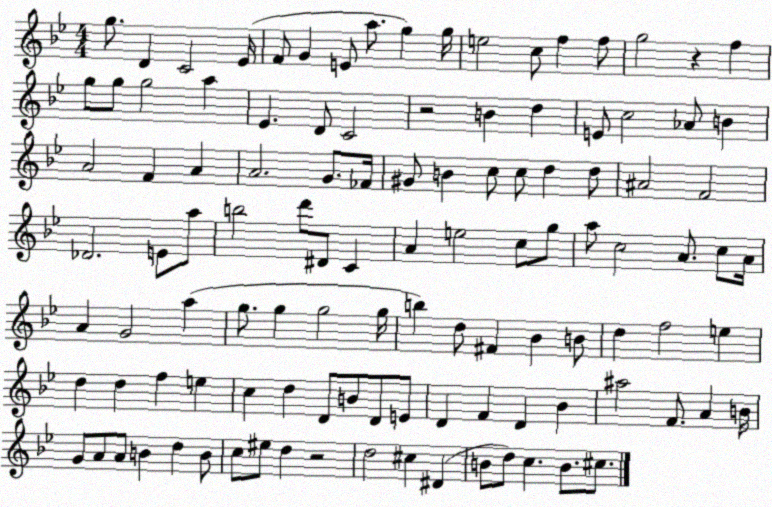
X:1
T:
M:4/4
L:1/8
K:Bb
g3/2 D2 C4 (E/2 | F G2 =E a3/2 g2) g/2 | =e4 c f2 f | g4 z2 f2 |
g g g4 a2 | E3 D C4 | z4 =B2 d2 | =E c4 _A =B2 |
A4 F2 A2 | A6 G3/2 _F/2 | ^G =B2 c c d2 d | ^A4 F4 |
_D6 =E a | =b4 d' ^D C2 | A2 =e4 c g | a c4 A3/2 c A/2 |
A2 G4 (a2 | g3/2 g2 g4 g/2 | =b2) d ^F2 _B2 =B | d2 f4 =e2 |
d2 d2 f2 =e2 | c2 d2 D =B D =E | D2 F2 D2 B2 | ^a4 F3/2 =A2 =B/2 |
G A A =B2 d2 =B | c ^e d2 z4 | d4 ^c2 (^D2 | =B d) c3 =B3/2 ^c3/2 |]